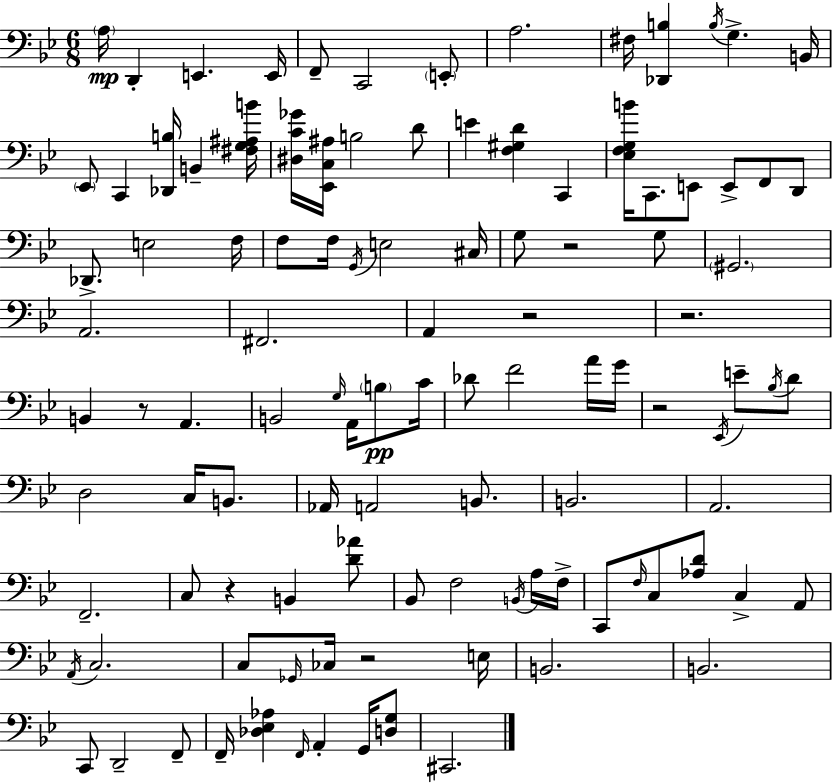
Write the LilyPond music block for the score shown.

{
  \clef bass
  \numericTimeSignature
  \time 6/8
  \key g \minor
  \parenthesize a16\mp d,4-. e,4. e,16 | f,8-- c,2 \parenthesize e,8-. | a2. | fis16 <des, b>4 \acciaccatura { b16 } g4.-> b,16 | \break \parenthesize ees,8 c,4 <des, b>16 b,4-- <fis g ais b'>16 | <dis c' ges'>16 <ees, c ais>16 b2 d'8 | e'4 <f gis d'>4 c,4 | <ees f g b'>16 c,8. e,8 e,8-> f,8 d,8 | \break des,8.-> e2 f16 | f8 f16 \acciaccatura { g,16 } e2 cis16 | g8 r2 g8 | \parenthesize gis,2. | \break a,2. | fis,2. | a,4 r2 | r2. | \break b,4 r8 a,4. | b,2 \grace { g16 } a,16 \parenthesize b8\pp c'16 | des'8 f'2 a'16 g'16 | r2 \acciaccatura { ees,16 } e'8-- \acciaccatura { bes16 } d'8 | \break d2 c16 b,8. | aes,16 a,2 b,8. | b,2. | a,2. | \break f,2.-- | c8 r4 b,4 <d' aes'>8 | bes,8 f2 \acciaccatura { b,16 } a16 f16-> | c,8 \grace { f16 } c8 <aes d'>8 c4-> a,8 | \break \acciaccatura { a,16 } c2. | c8 \grace { ges,16 } ces16 r2 e16 | b,2. | b,2. | \break c,8 d,2-- f,8-- | f,16-- <des ees aes>4 \grace { f,16 } a,4-. g,16 <d g>8 | cis,2. | \bar "|."
}